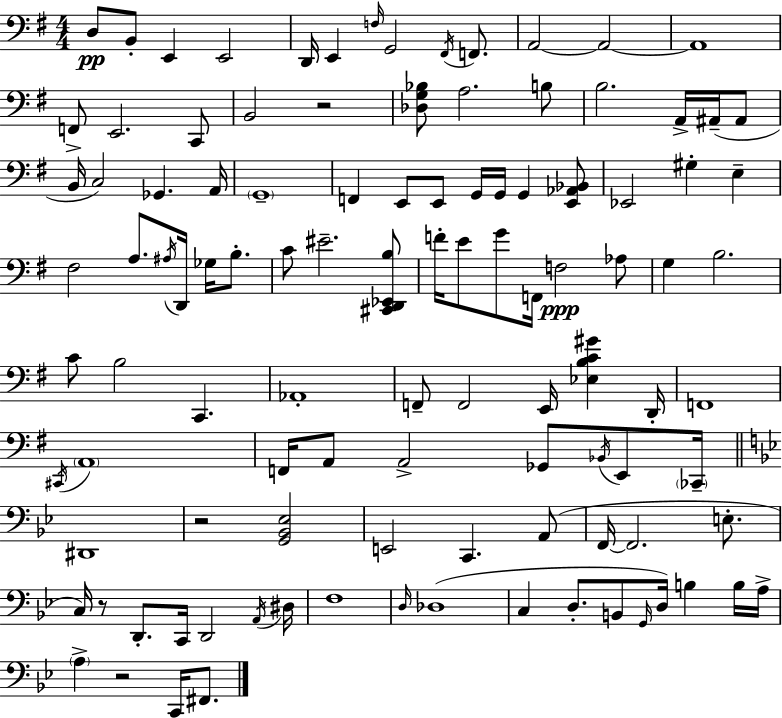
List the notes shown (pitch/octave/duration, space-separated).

D3/e B2/e E2/q E2/h D2/s E2/q {F3/s} G2/h {F#2/s} F2/e. A2/h A2/h A2/w F2/e E2/h. C2/e B2/h R/h [Db3,G3,Bb3]/e A3/h. B3/e B3/h. A2/s A#2/s A#2/e B2/s C3/h Gb2/q. A2/s G2/w F2/q E2/e E2/e G2/s G2/s G2/q [E2,Ab2,Bb2]/e Eb2/h G#3/q E3/q F#3/h A3/e. {A#3/s} D2/s Gb3/s B3/e. C4/e E#4/h. [C#2,D2,Eb2,B3]/e F4/s E4/e G4/e F2/s F3/h Ab3/e G3/q B3/h. C4/e B3/h C2/q. Ab2/w F2/e F2/h E2/s [Eb3,B3,C4,G#4]/q D2/s F2/w {C#2/s} A2/w F2/s A2/e A2/h Gb2/e {Bb2/s} E2/e Cb2/s D#2/w R/h [G2,Bb2,Eb3]/h E2/h C2/q. A2/e F2/s F2/h. E3/e. C3/s R/e D2/e. C2/s D2/h {A2/s} D#3/s F3/w {D3/s} Db3/w C3/q D3/e. B2/e {G2/s} D3/s B3/q B3/s A3/s A3/q R/h C2/s F#2/e.